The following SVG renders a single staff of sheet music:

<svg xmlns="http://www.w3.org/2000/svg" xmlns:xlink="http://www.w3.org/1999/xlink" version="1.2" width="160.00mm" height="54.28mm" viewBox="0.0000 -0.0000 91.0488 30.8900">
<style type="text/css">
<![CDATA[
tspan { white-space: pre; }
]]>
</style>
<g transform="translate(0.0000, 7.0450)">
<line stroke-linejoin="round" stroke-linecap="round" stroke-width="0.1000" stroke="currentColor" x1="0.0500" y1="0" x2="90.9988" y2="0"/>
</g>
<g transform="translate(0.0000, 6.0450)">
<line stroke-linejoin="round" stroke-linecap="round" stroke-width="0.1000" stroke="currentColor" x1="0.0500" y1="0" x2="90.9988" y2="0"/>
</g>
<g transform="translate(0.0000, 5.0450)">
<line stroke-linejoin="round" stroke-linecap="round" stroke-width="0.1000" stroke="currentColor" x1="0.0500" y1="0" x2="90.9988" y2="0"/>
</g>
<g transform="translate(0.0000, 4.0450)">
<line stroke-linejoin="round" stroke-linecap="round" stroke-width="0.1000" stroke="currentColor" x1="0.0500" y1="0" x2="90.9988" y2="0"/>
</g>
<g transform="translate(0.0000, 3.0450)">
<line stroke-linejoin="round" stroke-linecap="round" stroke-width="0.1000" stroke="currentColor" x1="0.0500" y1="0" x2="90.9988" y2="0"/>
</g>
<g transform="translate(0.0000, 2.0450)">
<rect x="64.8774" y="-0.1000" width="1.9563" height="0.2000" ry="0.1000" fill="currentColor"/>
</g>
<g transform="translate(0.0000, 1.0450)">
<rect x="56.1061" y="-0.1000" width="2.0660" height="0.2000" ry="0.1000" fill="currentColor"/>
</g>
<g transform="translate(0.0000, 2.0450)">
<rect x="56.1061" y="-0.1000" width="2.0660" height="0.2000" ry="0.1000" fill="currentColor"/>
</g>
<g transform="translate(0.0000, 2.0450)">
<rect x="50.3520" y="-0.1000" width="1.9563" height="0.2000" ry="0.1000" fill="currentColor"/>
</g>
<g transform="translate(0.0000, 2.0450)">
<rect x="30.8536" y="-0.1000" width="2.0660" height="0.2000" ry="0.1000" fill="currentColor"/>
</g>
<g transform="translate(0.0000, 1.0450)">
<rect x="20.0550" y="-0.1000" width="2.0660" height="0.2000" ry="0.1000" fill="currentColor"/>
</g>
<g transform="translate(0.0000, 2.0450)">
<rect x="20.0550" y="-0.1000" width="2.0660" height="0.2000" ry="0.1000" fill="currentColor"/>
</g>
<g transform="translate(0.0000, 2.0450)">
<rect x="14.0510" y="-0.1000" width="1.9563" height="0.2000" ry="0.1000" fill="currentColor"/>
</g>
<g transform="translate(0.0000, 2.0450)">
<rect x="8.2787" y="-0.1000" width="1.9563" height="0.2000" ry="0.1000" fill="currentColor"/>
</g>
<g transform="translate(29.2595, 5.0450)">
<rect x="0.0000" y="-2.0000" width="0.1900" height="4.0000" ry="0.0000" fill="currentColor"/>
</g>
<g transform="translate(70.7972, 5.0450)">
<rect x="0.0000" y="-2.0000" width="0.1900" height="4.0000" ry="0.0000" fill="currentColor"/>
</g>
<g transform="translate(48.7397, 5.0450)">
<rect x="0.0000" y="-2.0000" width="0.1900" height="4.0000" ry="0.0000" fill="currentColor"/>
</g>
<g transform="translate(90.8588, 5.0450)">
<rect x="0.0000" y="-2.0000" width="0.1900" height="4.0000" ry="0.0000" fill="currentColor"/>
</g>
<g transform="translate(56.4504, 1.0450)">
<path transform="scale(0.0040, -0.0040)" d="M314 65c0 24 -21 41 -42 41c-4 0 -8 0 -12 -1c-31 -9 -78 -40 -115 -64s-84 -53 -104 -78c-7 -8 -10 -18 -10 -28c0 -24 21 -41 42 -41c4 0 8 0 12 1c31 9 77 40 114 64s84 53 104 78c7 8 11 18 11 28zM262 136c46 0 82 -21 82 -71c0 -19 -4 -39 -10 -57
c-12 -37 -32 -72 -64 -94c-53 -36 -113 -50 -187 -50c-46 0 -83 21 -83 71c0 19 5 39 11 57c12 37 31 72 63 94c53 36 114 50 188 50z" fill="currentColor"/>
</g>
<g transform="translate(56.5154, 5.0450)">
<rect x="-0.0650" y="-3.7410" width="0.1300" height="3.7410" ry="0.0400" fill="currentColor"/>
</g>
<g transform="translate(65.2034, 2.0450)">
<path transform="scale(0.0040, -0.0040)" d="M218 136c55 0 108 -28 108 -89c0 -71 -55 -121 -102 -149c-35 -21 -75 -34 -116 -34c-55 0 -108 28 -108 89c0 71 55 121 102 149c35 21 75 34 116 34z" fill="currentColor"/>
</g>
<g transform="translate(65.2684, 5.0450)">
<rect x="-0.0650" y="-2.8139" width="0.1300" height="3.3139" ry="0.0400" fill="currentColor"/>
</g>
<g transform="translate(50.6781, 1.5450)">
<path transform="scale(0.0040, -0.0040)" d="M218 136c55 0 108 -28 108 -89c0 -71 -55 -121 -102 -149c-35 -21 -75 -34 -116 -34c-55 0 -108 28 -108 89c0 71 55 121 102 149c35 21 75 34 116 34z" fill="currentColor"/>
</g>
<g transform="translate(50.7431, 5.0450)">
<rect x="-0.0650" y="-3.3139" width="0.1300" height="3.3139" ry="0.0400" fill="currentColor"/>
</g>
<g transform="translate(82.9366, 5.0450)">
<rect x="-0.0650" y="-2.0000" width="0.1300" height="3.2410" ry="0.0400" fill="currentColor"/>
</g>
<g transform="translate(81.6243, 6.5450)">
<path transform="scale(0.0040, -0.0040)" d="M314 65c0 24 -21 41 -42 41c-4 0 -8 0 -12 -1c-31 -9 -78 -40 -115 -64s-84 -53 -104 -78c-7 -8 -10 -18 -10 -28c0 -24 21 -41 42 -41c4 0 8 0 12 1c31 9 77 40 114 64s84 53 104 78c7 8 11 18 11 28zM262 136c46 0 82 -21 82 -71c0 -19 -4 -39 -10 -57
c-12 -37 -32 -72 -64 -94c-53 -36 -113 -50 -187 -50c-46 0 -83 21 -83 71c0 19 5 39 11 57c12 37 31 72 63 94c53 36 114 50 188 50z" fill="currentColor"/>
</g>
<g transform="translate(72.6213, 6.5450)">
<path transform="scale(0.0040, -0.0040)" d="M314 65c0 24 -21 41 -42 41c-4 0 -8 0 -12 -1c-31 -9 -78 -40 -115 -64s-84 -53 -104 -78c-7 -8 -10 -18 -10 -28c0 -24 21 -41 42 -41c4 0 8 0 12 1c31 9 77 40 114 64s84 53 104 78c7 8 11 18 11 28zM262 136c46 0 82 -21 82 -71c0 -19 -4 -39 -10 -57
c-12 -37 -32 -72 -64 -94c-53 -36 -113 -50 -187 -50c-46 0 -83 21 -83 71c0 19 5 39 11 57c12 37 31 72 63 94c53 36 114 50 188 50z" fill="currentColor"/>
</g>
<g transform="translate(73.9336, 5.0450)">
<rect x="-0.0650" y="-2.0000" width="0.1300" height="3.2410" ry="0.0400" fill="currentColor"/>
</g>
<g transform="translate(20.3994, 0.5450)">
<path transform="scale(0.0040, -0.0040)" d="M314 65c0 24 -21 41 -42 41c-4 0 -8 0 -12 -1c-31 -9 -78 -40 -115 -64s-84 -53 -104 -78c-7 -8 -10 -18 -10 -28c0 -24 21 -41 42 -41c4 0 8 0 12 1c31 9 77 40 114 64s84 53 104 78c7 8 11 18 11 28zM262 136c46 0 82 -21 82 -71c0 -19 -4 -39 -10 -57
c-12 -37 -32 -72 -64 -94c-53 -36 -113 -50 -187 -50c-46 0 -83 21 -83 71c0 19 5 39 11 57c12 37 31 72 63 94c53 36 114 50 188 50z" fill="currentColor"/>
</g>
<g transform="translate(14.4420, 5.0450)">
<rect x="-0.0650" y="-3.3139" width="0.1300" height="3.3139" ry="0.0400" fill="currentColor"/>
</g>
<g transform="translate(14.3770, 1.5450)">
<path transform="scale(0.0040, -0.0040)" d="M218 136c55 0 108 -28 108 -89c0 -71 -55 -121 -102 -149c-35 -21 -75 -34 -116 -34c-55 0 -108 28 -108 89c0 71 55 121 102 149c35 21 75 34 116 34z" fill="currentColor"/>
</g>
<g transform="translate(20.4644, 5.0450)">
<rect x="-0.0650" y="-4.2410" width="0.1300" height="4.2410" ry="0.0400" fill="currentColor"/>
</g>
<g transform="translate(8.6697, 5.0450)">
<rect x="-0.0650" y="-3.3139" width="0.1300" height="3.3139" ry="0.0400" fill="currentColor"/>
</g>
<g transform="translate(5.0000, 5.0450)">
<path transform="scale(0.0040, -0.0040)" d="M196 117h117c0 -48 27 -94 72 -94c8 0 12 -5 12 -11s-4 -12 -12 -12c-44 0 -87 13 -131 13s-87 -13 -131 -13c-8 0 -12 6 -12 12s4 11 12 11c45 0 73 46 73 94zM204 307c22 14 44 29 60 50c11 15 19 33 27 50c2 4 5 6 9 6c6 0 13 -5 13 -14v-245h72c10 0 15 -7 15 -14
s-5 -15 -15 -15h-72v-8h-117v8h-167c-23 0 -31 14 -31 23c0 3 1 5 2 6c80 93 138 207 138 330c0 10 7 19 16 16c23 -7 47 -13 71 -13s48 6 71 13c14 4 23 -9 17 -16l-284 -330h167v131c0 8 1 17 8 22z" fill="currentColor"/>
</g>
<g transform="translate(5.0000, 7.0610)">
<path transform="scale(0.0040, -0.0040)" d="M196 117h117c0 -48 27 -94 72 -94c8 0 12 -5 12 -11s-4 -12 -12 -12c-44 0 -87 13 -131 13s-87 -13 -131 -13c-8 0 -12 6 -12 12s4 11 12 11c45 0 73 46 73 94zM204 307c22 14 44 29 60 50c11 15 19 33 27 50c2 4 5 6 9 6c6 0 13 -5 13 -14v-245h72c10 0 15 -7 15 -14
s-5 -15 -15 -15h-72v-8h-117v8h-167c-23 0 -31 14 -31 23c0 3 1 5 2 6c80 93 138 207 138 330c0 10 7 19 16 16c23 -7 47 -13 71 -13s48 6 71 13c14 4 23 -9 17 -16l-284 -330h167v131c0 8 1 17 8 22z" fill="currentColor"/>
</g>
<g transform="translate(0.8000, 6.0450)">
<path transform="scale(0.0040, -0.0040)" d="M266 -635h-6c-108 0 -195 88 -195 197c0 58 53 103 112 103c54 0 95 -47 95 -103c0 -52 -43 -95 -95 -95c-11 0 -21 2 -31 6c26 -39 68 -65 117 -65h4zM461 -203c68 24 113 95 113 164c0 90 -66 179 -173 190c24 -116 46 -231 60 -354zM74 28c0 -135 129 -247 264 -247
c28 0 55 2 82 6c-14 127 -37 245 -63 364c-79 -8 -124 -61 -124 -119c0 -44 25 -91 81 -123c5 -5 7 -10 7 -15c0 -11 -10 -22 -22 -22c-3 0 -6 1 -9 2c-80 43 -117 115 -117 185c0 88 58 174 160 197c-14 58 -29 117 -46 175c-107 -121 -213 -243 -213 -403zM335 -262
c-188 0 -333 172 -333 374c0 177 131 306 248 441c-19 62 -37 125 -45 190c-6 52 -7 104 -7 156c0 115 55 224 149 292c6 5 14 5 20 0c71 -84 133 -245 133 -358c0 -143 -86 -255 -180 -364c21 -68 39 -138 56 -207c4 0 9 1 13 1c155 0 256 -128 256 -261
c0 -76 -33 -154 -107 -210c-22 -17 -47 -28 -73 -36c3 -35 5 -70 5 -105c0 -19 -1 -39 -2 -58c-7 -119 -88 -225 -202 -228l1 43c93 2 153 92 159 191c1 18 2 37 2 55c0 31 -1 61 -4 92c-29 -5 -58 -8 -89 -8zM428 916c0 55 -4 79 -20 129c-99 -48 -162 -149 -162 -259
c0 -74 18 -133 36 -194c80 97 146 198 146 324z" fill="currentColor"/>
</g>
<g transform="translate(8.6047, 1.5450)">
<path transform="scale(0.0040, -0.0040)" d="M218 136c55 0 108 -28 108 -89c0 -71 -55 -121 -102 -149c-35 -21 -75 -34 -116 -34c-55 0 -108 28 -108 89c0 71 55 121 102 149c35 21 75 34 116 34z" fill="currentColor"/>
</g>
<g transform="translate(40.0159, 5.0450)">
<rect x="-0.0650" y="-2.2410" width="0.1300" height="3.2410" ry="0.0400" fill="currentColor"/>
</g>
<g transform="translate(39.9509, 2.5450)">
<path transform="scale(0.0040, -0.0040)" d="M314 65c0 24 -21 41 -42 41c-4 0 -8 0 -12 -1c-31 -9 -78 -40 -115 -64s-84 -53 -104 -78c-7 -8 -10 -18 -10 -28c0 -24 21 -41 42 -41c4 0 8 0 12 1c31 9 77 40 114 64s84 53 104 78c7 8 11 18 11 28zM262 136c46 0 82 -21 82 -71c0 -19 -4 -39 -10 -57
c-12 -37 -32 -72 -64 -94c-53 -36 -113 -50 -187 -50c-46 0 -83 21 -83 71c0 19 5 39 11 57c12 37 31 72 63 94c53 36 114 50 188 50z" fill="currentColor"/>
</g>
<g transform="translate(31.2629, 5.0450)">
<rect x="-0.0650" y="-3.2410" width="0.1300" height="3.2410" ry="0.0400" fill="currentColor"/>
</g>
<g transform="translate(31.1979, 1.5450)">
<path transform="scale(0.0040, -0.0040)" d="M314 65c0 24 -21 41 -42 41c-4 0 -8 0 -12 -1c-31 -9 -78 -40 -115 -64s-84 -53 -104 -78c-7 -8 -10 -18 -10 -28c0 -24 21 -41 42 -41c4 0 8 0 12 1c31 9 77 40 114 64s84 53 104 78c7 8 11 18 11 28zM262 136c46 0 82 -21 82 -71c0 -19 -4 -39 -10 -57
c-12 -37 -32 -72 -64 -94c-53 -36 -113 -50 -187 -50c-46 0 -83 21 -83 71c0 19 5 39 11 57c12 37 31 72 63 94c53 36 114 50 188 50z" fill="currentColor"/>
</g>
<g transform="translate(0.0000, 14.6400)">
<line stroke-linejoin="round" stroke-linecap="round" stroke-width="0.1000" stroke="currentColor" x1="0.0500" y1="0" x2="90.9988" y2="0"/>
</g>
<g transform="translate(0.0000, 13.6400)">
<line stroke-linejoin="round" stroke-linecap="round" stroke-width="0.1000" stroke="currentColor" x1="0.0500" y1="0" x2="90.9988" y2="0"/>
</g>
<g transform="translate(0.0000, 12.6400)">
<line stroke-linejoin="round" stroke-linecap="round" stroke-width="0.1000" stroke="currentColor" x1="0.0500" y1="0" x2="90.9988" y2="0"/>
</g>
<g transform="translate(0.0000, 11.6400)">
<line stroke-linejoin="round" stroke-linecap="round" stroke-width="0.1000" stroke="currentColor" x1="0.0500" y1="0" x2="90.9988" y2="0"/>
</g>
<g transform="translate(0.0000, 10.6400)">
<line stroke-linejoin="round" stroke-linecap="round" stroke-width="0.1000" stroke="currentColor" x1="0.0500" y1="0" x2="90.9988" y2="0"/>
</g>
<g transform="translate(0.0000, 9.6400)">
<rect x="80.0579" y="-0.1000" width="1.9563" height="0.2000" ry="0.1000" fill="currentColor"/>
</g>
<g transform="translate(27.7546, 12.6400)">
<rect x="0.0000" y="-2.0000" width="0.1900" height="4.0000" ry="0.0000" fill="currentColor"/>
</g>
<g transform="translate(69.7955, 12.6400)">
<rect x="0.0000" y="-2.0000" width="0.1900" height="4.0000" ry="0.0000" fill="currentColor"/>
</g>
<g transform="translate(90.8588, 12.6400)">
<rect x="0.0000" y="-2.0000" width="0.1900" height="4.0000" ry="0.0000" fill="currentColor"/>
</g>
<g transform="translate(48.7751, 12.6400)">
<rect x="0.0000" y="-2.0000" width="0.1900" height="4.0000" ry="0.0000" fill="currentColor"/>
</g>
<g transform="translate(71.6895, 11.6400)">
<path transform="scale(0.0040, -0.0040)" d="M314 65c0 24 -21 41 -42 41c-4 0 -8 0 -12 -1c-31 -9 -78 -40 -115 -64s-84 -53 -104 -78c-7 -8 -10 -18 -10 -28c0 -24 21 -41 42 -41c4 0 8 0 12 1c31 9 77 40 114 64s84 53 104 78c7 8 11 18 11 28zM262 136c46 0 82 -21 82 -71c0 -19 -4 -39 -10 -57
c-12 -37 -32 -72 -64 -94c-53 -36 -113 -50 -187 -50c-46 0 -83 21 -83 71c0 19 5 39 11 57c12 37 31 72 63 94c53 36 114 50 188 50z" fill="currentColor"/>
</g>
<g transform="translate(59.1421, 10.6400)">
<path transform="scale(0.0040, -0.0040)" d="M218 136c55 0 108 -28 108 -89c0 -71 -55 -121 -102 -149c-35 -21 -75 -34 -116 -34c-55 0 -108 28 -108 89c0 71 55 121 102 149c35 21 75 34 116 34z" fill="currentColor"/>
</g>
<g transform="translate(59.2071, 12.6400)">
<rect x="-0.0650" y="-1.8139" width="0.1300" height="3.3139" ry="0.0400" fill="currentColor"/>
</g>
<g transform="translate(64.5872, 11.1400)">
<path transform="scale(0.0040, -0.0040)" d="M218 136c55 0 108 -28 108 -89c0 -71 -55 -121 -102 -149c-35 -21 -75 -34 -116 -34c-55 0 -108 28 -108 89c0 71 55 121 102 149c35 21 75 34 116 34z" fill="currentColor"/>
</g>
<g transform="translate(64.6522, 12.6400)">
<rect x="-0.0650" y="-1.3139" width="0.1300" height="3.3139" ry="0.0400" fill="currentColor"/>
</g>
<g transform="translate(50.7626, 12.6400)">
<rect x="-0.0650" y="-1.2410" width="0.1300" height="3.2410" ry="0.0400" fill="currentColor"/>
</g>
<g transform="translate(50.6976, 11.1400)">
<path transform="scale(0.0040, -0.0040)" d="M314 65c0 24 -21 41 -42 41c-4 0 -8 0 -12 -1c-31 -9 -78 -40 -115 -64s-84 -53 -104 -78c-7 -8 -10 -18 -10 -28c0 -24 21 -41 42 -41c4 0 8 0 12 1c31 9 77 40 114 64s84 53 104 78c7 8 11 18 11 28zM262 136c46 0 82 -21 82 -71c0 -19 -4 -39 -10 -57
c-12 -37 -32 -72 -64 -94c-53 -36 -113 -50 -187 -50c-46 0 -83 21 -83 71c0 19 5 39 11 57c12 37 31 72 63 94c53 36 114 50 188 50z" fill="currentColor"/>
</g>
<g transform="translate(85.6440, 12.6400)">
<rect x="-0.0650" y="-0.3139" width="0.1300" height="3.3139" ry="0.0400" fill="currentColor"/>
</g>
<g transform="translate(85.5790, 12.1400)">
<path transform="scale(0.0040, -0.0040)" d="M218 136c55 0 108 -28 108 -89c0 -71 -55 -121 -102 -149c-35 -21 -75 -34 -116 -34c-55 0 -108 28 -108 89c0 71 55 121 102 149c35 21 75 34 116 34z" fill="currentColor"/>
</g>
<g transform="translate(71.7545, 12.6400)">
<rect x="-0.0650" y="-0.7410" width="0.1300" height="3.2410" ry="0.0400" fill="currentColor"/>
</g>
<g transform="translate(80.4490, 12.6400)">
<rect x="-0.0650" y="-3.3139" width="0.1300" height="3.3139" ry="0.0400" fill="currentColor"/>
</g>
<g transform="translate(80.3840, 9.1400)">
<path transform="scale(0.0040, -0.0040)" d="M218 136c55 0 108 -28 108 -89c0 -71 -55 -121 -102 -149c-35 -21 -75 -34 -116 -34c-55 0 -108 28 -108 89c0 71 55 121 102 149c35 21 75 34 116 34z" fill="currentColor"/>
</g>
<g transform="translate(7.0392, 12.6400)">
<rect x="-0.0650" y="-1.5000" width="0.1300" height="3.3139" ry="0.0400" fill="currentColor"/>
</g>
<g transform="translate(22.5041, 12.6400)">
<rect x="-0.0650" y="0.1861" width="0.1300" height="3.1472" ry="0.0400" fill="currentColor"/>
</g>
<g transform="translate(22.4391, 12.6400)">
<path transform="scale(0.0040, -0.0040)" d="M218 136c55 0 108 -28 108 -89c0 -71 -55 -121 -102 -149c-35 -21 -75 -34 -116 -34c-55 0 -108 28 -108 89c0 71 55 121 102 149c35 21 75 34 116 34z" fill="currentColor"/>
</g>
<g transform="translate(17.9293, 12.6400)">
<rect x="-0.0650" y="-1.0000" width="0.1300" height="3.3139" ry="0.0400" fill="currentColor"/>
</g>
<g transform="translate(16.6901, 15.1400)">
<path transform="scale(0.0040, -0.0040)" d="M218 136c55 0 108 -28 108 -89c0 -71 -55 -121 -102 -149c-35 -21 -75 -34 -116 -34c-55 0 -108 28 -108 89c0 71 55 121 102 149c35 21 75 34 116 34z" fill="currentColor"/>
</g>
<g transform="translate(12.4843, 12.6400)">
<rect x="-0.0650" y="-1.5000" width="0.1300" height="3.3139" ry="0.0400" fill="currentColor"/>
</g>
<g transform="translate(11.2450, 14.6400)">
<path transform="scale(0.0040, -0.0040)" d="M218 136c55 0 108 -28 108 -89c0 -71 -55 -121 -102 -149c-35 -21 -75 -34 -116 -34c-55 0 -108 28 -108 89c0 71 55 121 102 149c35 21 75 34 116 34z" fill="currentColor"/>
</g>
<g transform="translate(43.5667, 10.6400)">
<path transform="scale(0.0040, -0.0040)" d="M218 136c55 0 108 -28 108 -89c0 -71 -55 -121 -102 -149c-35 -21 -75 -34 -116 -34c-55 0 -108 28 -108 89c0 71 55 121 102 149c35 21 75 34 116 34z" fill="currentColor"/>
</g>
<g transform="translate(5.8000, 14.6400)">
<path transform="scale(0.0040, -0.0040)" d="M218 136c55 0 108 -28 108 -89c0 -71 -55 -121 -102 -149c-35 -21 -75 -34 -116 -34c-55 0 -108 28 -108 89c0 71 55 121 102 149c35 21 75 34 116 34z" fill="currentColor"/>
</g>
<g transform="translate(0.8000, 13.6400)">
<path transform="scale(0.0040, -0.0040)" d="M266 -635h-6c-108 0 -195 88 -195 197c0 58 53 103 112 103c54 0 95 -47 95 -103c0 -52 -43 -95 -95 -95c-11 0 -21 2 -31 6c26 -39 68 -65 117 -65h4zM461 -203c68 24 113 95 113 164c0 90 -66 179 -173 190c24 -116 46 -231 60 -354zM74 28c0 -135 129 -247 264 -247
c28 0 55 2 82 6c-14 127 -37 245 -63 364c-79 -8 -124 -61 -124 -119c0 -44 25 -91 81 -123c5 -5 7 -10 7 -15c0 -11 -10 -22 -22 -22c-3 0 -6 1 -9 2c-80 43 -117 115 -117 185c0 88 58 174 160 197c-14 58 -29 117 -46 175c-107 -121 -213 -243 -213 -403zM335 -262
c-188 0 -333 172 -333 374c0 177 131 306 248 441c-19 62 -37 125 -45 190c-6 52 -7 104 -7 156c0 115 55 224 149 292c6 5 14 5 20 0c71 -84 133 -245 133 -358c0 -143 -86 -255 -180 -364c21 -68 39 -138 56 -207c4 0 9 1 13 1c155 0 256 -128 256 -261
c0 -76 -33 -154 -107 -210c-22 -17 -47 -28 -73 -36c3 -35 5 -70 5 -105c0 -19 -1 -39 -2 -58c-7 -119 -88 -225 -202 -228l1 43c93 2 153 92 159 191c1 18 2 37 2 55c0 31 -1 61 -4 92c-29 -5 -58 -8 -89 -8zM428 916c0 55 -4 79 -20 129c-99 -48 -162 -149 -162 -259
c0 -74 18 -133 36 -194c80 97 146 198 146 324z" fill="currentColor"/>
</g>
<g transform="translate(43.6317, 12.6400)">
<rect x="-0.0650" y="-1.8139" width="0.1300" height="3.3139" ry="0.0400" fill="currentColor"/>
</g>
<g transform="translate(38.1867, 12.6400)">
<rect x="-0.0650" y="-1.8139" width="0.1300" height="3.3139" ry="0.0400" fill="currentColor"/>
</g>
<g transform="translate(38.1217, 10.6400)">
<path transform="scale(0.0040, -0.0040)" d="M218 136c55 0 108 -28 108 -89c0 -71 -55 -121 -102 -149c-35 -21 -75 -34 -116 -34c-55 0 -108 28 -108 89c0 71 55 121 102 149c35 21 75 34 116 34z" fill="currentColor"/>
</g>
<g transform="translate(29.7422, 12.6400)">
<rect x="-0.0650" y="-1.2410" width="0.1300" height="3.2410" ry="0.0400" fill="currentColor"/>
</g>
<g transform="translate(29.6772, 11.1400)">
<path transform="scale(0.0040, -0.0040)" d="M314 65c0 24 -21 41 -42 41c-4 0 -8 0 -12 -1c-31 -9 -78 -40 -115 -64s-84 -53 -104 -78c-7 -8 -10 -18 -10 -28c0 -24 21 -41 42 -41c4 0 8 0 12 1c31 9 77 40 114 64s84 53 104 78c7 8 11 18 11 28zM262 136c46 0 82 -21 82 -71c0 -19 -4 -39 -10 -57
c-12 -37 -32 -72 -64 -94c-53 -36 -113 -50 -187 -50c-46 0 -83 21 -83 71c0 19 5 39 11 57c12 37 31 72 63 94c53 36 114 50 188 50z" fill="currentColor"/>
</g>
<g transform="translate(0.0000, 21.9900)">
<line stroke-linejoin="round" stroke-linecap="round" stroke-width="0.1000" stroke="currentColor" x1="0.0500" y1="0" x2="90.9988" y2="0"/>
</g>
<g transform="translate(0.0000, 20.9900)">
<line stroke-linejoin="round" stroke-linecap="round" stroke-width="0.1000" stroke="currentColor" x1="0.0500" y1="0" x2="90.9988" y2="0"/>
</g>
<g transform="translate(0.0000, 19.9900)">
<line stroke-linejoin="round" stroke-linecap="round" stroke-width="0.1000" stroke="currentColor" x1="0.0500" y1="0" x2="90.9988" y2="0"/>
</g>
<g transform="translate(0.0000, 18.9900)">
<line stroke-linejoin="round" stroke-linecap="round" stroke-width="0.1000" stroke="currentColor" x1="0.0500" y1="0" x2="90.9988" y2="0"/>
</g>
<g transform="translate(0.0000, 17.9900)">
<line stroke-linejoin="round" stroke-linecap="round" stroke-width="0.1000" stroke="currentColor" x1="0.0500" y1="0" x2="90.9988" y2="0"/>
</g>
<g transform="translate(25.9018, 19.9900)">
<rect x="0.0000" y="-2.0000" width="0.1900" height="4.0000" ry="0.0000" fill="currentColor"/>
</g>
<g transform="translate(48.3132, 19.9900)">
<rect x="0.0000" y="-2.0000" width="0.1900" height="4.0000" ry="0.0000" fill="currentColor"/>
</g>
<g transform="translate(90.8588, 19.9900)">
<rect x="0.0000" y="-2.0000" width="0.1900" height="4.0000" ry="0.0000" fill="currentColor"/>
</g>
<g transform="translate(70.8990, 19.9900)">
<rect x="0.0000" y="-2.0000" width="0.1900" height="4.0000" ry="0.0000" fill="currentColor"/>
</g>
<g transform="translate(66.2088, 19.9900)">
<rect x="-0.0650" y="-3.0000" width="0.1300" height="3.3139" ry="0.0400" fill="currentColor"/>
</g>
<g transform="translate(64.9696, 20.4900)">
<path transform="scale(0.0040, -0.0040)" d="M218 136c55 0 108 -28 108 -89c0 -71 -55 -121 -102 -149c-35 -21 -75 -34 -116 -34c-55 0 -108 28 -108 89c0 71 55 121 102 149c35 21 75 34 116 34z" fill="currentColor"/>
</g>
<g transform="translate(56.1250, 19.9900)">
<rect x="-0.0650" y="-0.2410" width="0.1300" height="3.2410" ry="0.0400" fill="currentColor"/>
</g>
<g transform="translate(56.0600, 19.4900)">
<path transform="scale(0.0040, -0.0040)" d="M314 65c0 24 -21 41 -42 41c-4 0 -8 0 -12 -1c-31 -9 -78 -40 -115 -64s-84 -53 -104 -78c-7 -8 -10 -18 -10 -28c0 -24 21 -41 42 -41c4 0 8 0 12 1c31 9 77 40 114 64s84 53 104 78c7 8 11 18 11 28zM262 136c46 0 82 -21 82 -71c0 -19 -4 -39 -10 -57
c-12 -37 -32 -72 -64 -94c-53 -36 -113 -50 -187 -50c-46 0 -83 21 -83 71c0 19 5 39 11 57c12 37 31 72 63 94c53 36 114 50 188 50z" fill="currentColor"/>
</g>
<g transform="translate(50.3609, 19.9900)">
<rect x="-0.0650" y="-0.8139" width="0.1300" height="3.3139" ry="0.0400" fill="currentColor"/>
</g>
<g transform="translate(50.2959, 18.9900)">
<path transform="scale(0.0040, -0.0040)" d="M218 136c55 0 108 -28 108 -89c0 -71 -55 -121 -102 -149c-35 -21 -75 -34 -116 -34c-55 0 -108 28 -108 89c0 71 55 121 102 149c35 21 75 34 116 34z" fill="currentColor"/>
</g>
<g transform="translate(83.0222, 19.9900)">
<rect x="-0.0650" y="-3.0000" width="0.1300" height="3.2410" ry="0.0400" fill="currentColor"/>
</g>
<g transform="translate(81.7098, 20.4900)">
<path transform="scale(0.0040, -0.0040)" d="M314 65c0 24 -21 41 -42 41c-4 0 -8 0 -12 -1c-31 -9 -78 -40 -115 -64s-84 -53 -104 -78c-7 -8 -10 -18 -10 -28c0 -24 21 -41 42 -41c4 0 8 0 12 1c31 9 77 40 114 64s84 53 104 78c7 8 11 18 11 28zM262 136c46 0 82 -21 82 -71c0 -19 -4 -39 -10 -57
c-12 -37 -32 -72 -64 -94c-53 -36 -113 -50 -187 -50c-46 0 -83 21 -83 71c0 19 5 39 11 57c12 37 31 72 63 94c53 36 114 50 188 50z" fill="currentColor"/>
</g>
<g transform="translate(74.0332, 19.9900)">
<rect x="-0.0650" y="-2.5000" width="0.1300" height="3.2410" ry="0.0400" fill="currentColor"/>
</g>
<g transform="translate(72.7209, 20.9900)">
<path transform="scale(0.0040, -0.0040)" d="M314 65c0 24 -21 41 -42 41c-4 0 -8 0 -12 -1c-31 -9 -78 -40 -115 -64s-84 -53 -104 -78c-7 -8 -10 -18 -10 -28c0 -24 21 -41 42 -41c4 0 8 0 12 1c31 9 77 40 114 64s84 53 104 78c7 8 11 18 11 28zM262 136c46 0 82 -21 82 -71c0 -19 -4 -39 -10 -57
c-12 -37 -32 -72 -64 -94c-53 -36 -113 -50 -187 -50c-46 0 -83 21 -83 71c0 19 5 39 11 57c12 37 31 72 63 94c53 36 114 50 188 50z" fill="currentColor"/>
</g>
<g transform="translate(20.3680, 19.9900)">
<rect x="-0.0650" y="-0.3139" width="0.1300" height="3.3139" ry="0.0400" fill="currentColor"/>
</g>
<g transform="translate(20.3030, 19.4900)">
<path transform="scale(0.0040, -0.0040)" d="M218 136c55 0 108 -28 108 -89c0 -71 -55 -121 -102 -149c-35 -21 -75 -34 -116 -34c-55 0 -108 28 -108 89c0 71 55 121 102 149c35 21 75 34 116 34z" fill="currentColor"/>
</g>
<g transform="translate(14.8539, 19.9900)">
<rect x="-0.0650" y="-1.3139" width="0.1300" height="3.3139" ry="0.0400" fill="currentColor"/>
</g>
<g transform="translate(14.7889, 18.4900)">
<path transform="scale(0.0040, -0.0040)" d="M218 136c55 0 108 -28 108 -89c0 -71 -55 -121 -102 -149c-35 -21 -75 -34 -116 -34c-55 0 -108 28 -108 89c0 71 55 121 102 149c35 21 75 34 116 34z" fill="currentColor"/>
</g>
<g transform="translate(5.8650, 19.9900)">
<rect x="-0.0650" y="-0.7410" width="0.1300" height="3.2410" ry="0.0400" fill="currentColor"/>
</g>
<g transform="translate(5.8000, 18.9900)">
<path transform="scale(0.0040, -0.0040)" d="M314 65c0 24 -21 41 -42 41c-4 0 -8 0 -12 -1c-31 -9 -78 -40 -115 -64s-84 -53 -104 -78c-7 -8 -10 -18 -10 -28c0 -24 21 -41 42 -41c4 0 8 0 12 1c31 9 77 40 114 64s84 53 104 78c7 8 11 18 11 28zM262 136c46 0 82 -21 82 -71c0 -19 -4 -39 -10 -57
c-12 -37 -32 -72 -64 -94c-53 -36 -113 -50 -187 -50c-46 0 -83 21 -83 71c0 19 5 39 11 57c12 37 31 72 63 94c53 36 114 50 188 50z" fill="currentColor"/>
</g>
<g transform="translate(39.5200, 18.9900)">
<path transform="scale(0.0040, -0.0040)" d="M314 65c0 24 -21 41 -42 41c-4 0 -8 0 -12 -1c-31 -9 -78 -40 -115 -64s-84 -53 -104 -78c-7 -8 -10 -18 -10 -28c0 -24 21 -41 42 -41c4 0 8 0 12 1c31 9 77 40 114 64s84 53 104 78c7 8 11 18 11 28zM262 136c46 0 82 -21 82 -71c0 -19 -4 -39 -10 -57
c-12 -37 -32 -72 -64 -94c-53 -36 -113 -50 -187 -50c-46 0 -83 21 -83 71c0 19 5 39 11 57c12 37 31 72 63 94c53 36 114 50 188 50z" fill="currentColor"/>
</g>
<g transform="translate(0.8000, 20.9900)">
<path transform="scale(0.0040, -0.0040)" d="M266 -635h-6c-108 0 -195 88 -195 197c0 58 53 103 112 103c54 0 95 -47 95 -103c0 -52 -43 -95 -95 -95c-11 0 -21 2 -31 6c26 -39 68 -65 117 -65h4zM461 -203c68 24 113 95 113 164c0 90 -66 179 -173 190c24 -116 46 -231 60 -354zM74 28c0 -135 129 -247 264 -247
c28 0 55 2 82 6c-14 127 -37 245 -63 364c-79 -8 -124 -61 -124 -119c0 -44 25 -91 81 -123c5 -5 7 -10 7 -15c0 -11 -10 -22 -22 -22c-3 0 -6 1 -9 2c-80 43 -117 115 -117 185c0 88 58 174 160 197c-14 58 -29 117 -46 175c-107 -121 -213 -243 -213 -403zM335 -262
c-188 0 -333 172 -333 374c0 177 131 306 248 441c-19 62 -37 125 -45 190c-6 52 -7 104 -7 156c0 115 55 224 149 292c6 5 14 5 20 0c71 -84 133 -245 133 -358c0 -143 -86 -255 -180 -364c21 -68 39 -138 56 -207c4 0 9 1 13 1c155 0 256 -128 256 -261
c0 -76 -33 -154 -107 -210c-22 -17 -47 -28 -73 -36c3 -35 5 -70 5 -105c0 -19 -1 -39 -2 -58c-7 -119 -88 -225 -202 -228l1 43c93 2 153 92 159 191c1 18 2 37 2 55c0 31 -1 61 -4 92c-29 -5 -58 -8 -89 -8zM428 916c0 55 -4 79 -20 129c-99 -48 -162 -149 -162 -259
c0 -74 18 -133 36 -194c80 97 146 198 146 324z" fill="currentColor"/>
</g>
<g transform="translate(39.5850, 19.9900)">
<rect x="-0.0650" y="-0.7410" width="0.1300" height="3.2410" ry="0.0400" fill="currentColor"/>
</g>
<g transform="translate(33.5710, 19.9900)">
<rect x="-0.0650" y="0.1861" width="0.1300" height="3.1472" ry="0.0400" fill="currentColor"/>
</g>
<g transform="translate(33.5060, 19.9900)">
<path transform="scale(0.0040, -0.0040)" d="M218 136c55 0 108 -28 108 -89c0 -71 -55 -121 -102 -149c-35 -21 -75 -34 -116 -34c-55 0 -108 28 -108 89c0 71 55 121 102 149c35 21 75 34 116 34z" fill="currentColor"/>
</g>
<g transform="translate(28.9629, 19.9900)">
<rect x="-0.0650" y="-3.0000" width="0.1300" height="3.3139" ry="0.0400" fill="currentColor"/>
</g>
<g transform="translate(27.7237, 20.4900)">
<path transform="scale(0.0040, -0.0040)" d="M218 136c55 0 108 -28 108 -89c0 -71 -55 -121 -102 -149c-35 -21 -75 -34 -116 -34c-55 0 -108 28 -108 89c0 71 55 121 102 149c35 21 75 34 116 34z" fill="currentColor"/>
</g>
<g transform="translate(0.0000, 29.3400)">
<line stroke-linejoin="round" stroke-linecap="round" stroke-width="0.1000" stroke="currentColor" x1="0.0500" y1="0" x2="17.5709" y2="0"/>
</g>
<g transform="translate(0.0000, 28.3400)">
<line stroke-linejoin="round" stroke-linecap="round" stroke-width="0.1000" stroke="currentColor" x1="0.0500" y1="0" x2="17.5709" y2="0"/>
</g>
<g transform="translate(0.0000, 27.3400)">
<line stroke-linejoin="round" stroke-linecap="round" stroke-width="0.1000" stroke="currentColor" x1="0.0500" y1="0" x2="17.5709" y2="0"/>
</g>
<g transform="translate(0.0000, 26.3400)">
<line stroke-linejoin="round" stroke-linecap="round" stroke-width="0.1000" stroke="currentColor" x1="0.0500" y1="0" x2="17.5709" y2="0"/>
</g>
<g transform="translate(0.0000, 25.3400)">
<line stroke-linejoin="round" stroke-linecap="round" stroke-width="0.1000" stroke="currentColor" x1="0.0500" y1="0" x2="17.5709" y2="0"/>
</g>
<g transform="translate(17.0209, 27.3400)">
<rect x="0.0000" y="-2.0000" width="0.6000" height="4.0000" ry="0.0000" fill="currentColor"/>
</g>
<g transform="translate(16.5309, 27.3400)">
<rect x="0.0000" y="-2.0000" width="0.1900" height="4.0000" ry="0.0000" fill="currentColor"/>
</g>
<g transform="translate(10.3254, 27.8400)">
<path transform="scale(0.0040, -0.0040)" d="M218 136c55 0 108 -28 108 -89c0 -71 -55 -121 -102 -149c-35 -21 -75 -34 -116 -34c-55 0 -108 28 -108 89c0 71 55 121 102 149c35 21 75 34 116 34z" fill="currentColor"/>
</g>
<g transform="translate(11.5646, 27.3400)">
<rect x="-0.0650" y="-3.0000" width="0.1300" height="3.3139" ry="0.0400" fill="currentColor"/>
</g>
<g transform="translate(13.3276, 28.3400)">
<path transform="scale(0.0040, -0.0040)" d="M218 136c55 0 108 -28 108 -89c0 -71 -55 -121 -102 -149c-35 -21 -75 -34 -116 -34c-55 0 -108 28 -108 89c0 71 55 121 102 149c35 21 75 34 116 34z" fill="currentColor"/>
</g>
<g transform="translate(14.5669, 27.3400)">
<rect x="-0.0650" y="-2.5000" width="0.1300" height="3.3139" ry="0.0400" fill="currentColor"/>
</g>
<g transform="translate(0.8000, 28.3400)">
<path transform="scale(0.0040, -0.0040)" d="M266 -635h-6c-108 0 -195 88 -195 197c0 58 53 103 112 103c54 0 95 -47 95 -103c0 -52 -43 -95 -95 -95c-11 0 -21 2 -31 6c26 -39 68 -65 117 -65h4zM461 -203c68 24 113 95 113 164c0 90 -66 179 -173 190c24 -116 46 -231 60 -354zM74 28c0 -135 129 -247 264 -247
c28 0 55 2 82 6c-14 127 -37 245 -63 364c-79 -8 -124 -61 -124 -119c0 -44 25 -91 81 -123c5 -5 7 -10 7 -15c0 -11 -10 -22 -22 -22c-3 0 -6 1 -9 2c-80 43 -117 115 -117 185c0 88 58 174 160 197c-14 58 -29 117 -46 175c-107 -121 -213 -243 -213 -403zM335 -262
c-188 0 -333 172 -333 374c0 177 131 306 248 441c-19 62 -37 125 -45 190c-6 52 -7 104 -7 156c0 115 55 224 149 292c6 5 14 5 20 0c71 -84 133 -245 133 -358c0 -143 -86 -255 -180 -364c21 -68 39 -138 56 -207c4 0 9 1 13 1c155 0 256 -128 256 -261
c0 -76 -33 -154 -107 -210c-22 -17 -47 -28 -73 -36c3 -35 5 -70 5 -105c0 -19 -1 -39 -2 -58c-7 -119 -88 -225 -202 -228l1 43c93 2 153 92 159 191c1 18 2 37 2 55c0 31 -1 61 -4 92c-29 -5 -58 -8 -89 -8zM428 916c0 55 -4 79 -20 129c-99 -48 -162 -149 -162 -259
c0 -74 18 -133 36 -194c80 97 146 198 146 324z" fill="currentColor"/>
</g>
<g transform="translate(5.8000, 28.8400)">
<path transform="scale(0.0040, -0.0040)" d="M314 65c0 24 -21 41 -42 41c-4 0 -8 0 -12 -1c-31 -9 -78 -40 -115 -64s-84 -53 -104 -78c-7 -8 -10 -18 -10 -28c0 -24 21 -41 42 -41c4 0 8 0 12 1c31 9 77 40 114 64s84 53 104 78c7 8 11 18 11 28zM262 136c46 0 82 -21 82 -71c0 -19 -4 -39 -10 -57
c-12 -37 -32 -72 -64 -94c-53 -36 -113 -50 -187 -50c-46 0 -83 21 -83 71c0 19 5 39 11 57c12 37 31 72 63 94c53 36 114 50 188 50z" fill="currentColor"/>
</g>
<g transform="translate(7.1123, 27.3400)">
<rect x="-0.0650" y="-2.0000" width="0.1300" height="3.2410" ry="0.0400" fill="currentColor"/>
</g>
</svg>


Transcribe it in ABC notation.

X:1
T:
M:4/4
L:1/8
K:C
b2 b2 d'4 | b4 g4 | b2 c'4 a2 | F4 F4 |
E2 E2 D2 B2 | e4 f2 f2 | e4 f2 e2 | d4 b2 c2 |
d4 e2 c2 | A2 B2 d4 | d2 c4 A2 | G4 A4 |
F4 A2 G2 |]